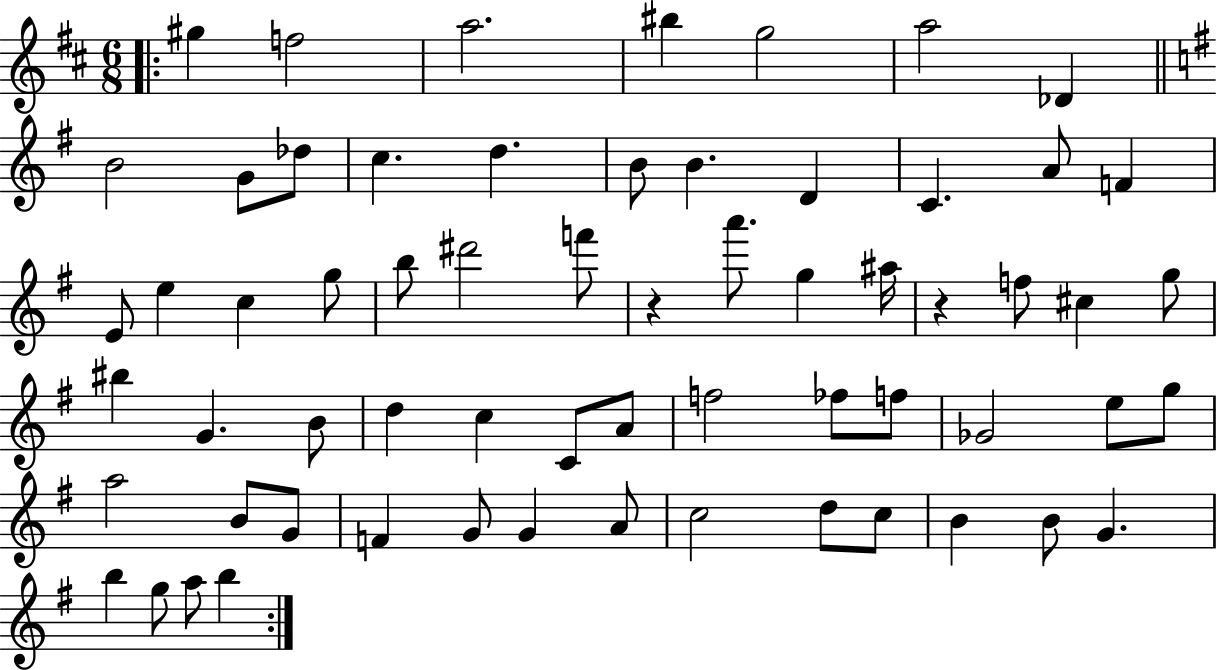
G#5/q F5/h A5/h. B#5/q G5/h A5/h Db4/q B4/h G4/e Db5/e C5/q. D5/q. B4/e B4/q. D4/q C4/q. A4/e F4/q E4/e E5/q C5/q G5/e B5/e D#6/h F6/e R/q A6/e. G5/q A#5/s R/q F5/e C#5/q G5/e B#5/q G4/q. B4/e D5/q C5/q C4/e A4/e F5/h Fb5/e F5/e Gb4/h E5/e G5/e A5/h B4/e G4/e F4/q G4/e G4/q A4/e C5/h D5/e C5/e B4/q B4/e G4/q. B5/q G5/e A5/e B5/q